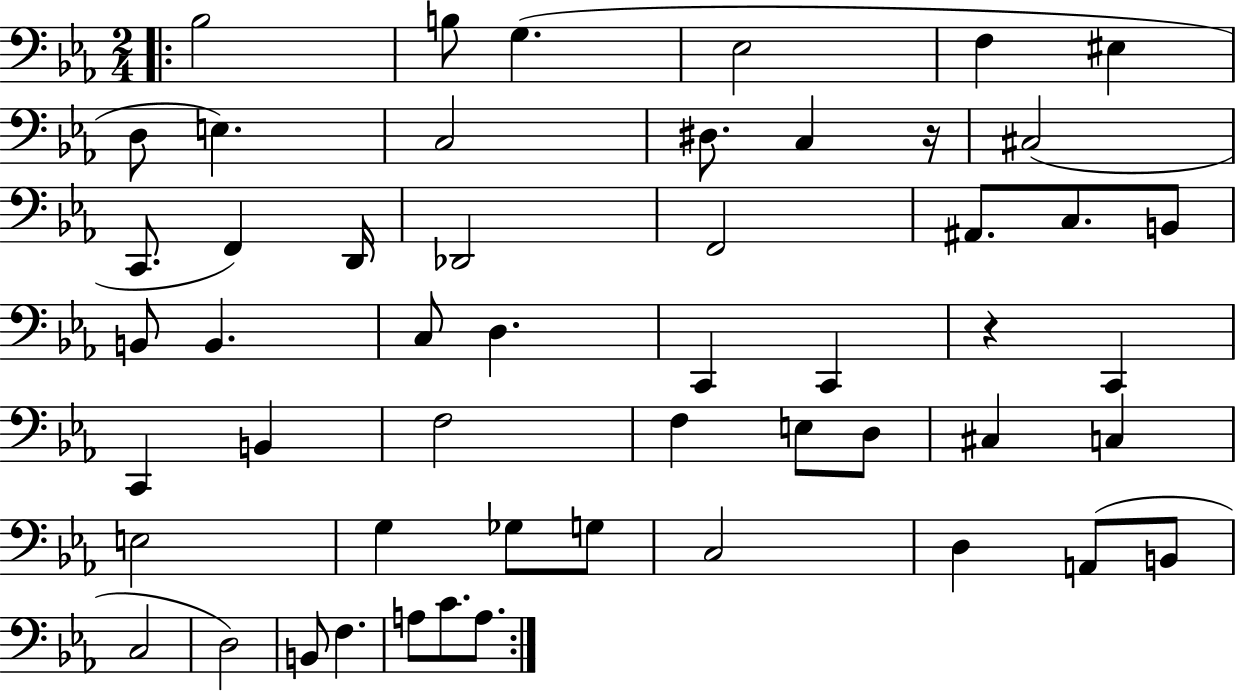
{
  \clef bass
  \numericTimeSignature
  \time 2/4
  \key ees \major
  \repeat volta 2 { \bar ".|:" bes2 | b8 g4.( | ees2 | f4 eis4 | \break d8 e4.) | c2 | dis8. c4 r16 | cis2( | \break c,8. f,4) d,16 | des,2 | f,2 | ais,8. c8. b,8 | \break b,8 b,4. | c8 d4. | c,4 c,4 | r4 c,4 | \break c,4 b,4 | f2 | f4 e8 d8 | cis4 c4 | \break e2 | g4 ges8 g8 | c2 | d4 a,8( b,8 | \break c2 | d2) | b,8 f4. | a8 c'8. a8. | \break }
}